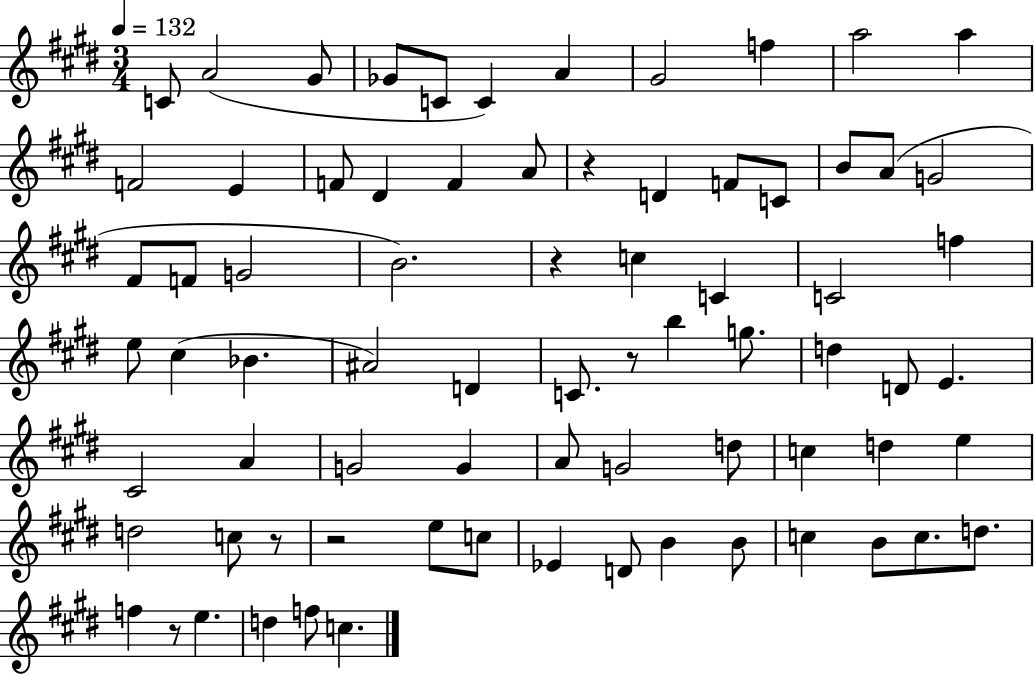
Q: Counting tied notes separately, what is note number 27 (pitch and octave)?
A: B4